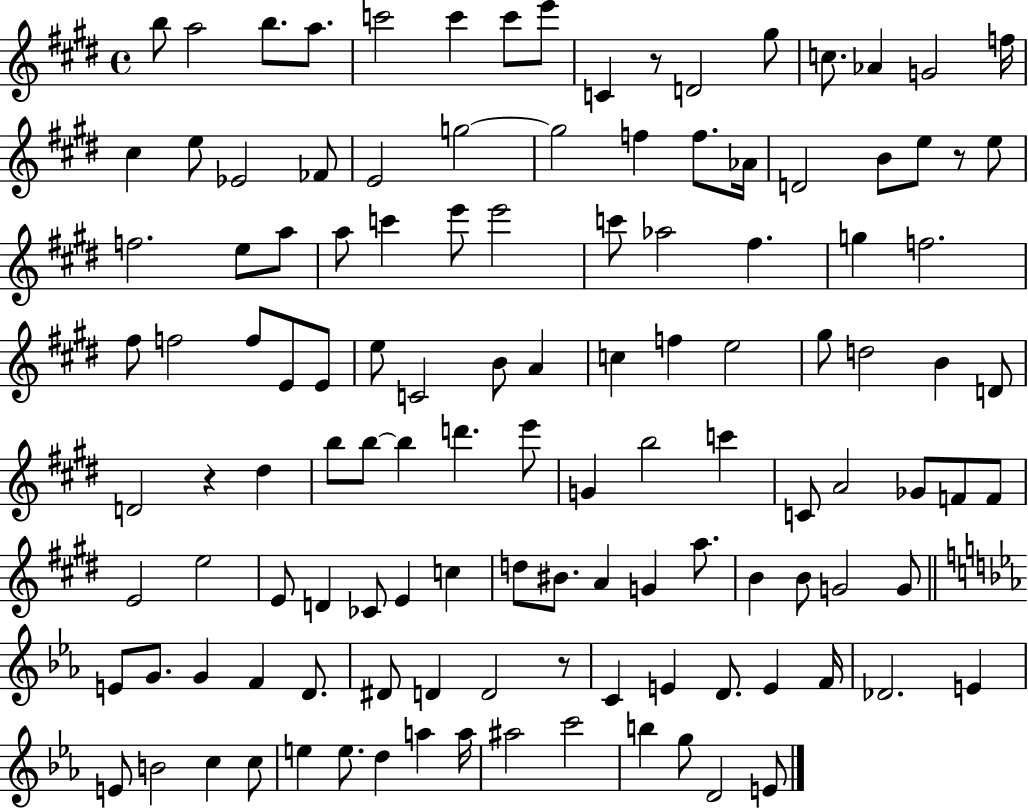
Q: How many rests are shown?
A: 4